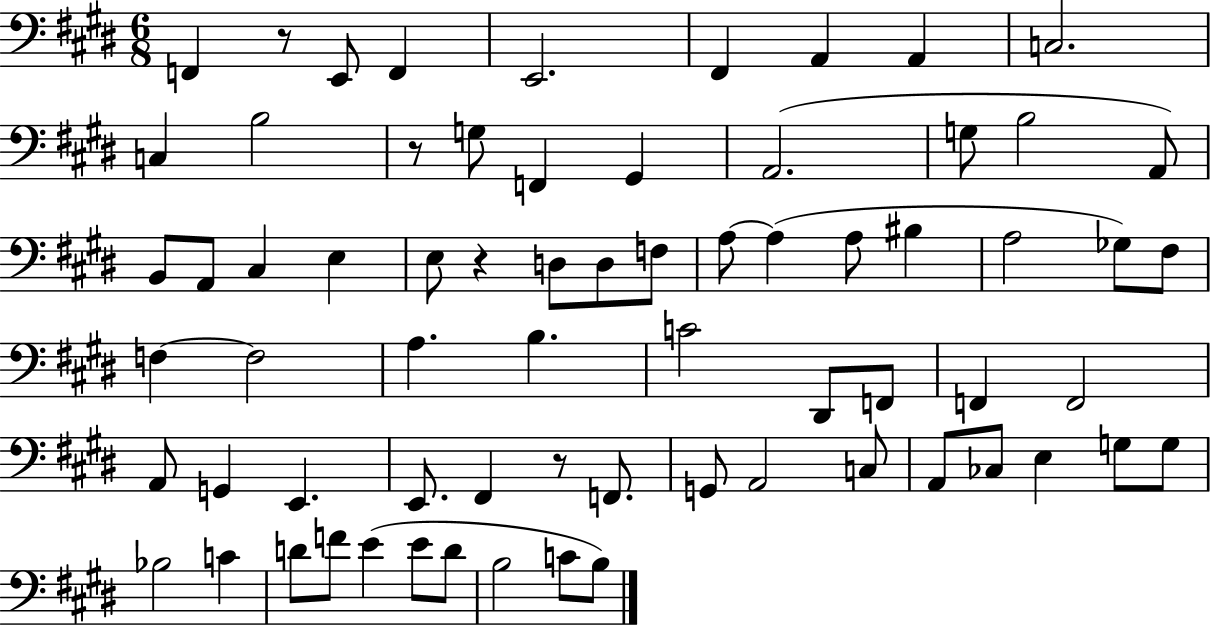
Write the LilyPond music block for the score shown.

{
  \clef bass
  \numericTimeSignature
  \time 6/8
  \key e \major
  f,4 r8 e,8 f,4 | e,2. | fis,4 a,4 a,4 | c2. | \break c4 b2 | r8 g8 f,4 gis,4 | a,2.( | g8 b2 a,8) | \break b,8 a,8 cis4 e4 | e8 r4 d8 d8 f8 | a8~ a4( a8 bis4 | a2 ges8) fis8 | \break f4~ f2 | a4. b4. | c'2 dis,8 f,8 | f,4 f,2 | \break a,8 g,4 e,4. | e,8. fis,4 r8 f,8. | g,8 a,2 c8 | a,8 ces8 e4 g8 g8 | \break bes2 c'4 | d'8 f'8 e'4( e'8 d'8 | b2 c'8 b8) | \bar "|."
}